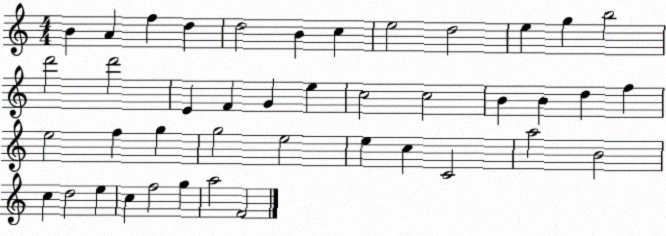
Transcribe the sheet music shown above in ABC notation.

X:1
T:
M:4/4
L:1/8
K:C
B2 A2 f2 d2 | d4 B2 c2 | e4 d4 | e2 g2 b4 |
d'4 d'4 | E2 F2 G2 e2 | c4 c4 | B2 B2 d2 f2 |
e4 f2 g2 | g4 e4 | e2 c2 C4 | a4 B4 |
c2 d4 e2 | c2 f4 g2 | a4 F4 |]